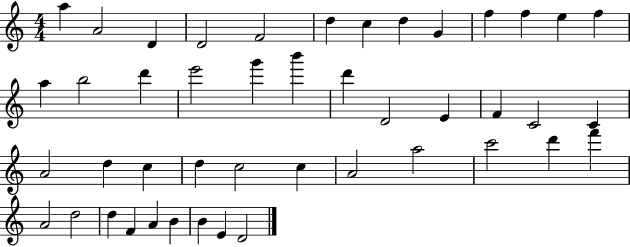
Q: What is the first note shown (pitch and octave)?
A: A5